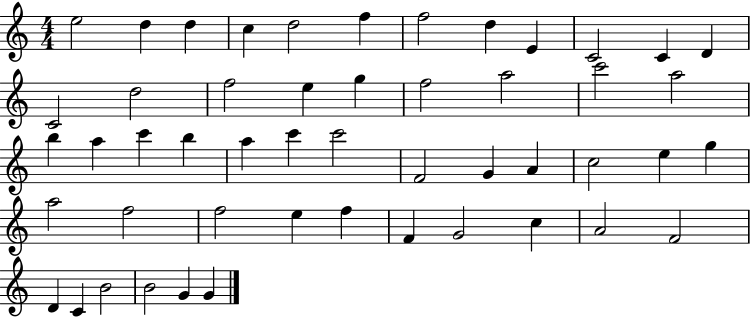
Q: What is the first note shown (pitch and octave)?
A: E5